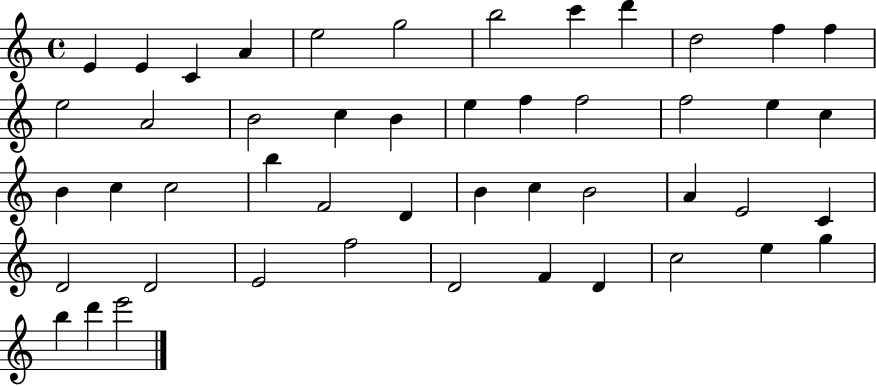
E4/q E4/q C4/q A4/q E5/h G5/h B5/h C6/q D6/q D5/h F5/q F5/q E5/h A4/h B4/h C5/q B4/q E5/q F5/q F5/h F5/h E5/q C5/q B4/q C5/q C5/h B5/q F4/h D4/q B4/q C5/q B4/h A4/q E4/h C4/q D4/h D4/h E4/h F5/h D4/h F4/q D4/q C5/h E5/q G5/q B5/q D6/q E6/h